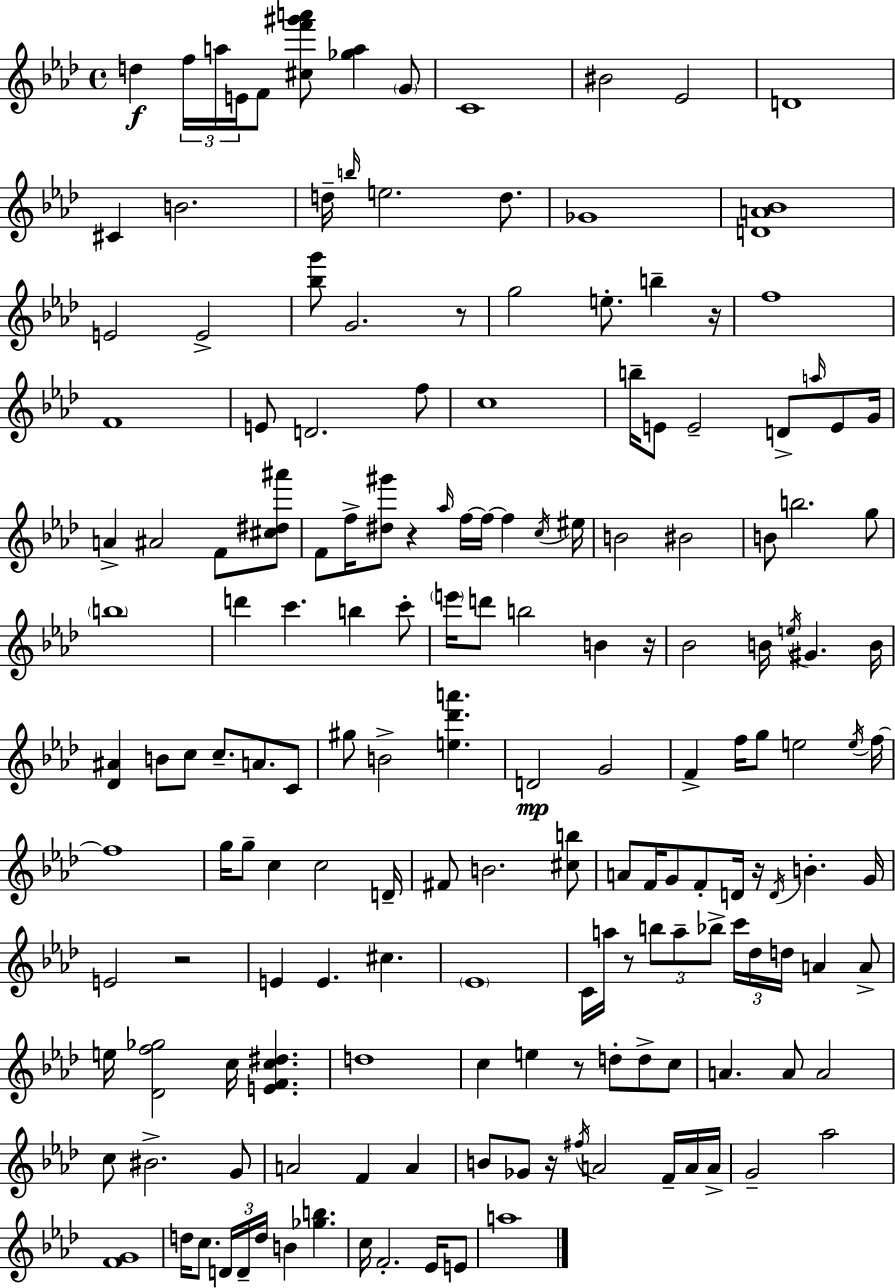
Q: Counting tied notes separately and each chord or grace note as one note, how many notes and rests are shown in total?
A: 171